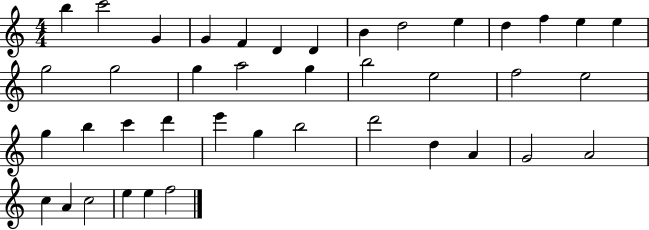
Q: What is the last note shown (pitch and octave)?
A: F5